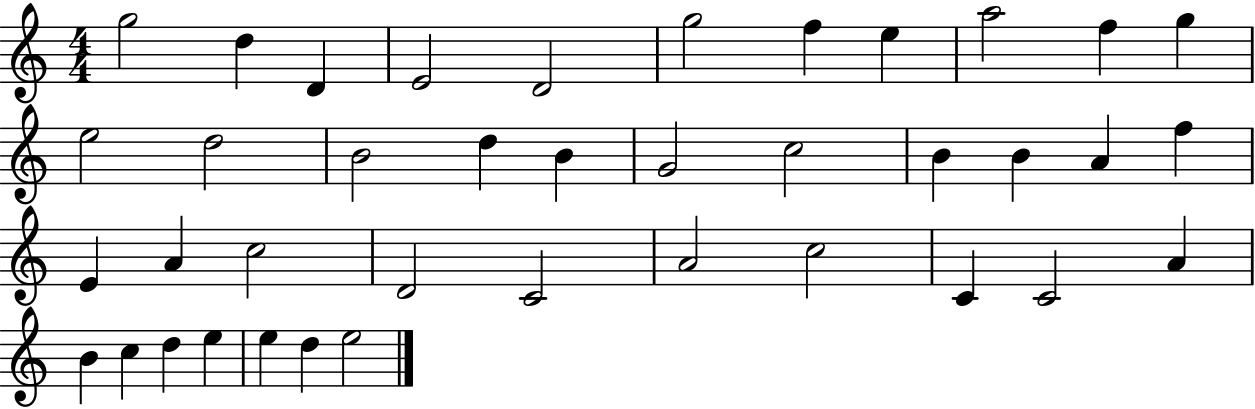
X:1
T:
M:4/4
L:1/8
K:C
g4 d2 D2 | E4 D4 | g4 f2 e2 | a4 f2 g2 |
e4 d4 | B4 d2 B2 | G4 c4 | B2 B2 A2 f2 |
E2 A2 c4 | D4 C4 | A4 c4 | C2 C4 A2 |
B2 c2 d2 e2 | e2 d2 e4 |]